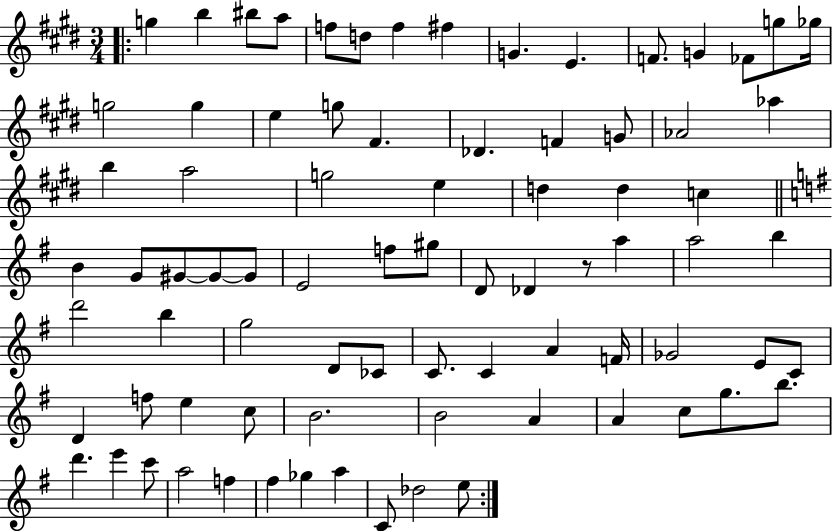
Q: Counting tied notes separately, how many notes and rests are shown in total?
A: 80